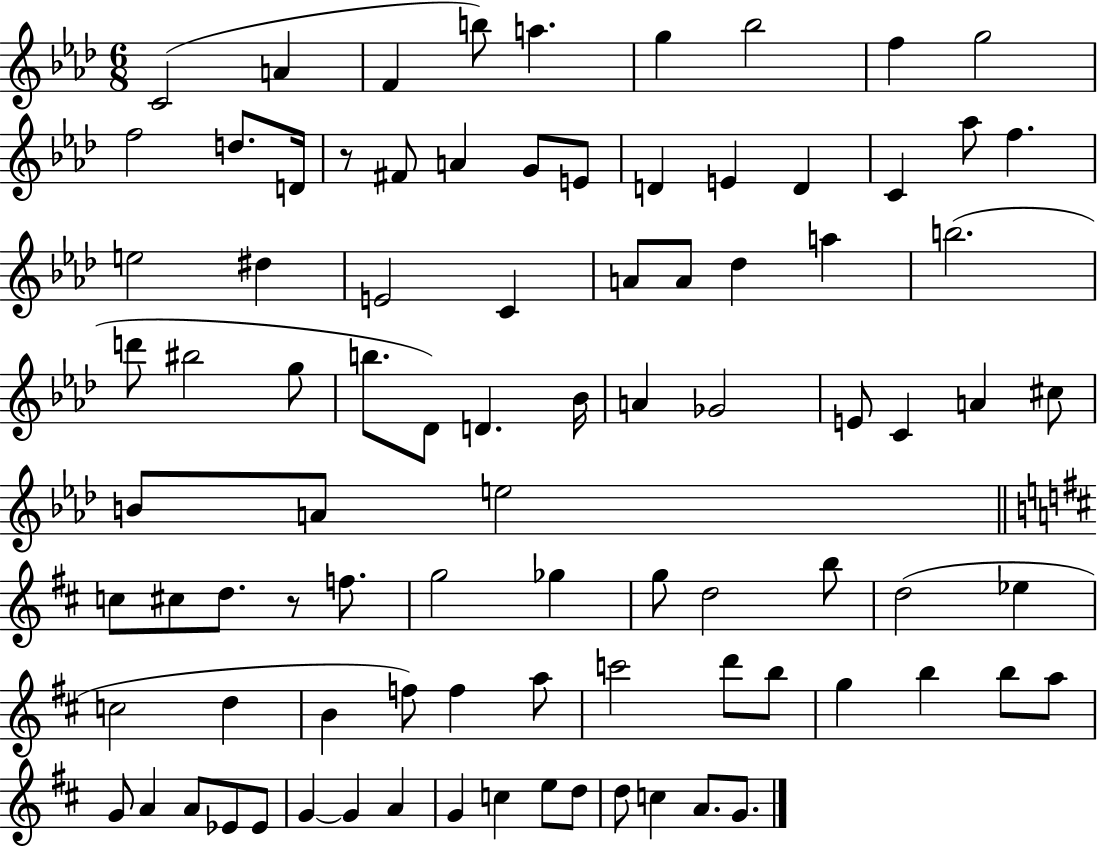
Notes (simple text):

C4/h A4/q F4/q B5/e A5/q. G5/q Bb5/h F5/q G5/h F5/h D5/e. D4/s R/e F#4/e A4/q G4/e E4/e D4/q E4/q D4/q C4/q Ab5/e F5/q. E5/h D#5/q E4/h C4/q A4/e A4/e Db5/q A5/q B5/h. D6/e B#5/h G5/e B5/e. Db4/e D4/q. Bb4/s A4/q Gb4/h E4/e C4/q A4/q C#5/e B4/e A4/e E5/h C5/e C#5/e D5/e. R/e F5/e. G5/h Gb5/q G5/e D5/h B5/e D5/h Eb5/q C5/h D5/q B4/q F5/e F5/q A5/e C6/h D6/e B5/e G5/q B5/q B5/e A5/e G4/e A4/q A4/e Eb4/e Eb4/e G4/q G4/q A4/q G4/q C5/q E5/e D5/e D5/e C5/q A4/e. G4/e.